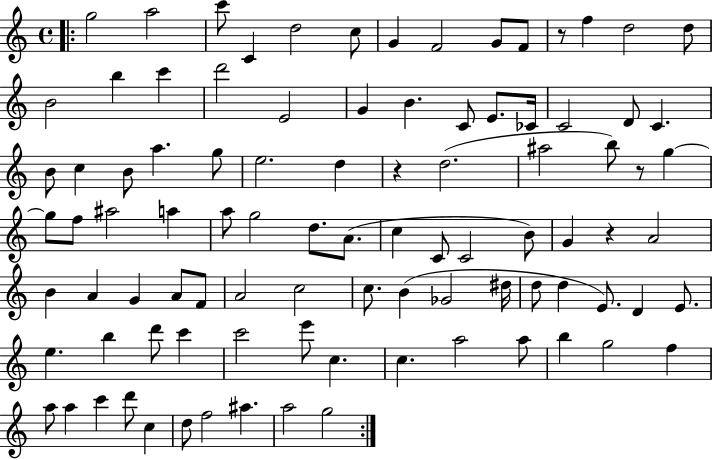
G5/h A5/h C6/e C4/q D5/h C5/e G4/q F4/h G4/e F4/e R/e F5/q D5/h D5/e B4/h B5/q C6/q D6/h E4/h G4/q B4/q. C4/e E4/e. Cb4/s C4/h D4/e C4/q. B4/e C5/q B4/e A5/q. G5/e E5/h. D5/q R/q D5/h. A#5/h B5/e R/e G5/q G5/e F5/e A#5/h A5/q A5/e G5/h D5/e. A4/e. C5/q C4/e C4/h B4/e G4/q R/q A4/h B4/q A4/q G4/q A4/e F4/e A4/h C5/h C5/e. B4/q Gb4/h D#5/s D5/e D5/q E4/e. D4/q E4/e. E5/q. B5/q D6/e C6/q C6/h E6/e C5/q. C5/q. A5/h A5/e B5/q G5/h F5/q A5/e A5/q C6/q D6/e C5/q D5/e F5/h A#5/q. A5/h G5/h